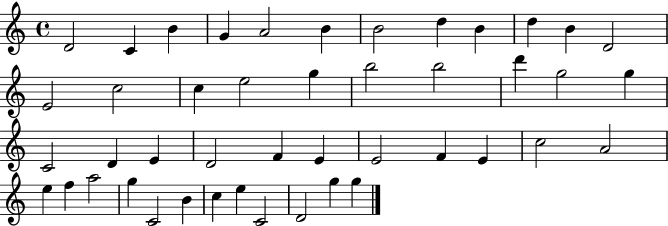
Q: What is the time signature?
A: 4/4